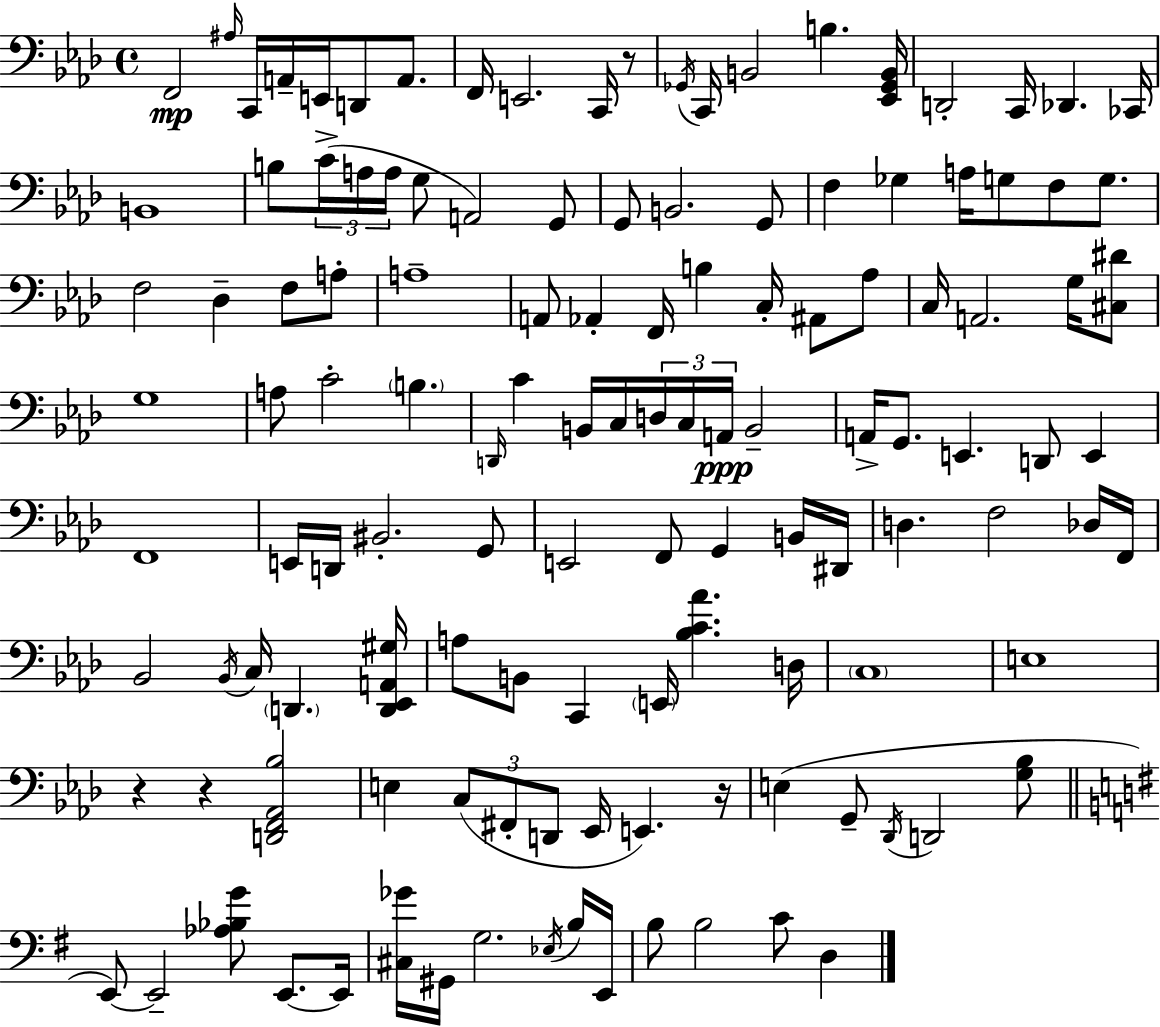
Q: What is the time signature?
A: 4/4